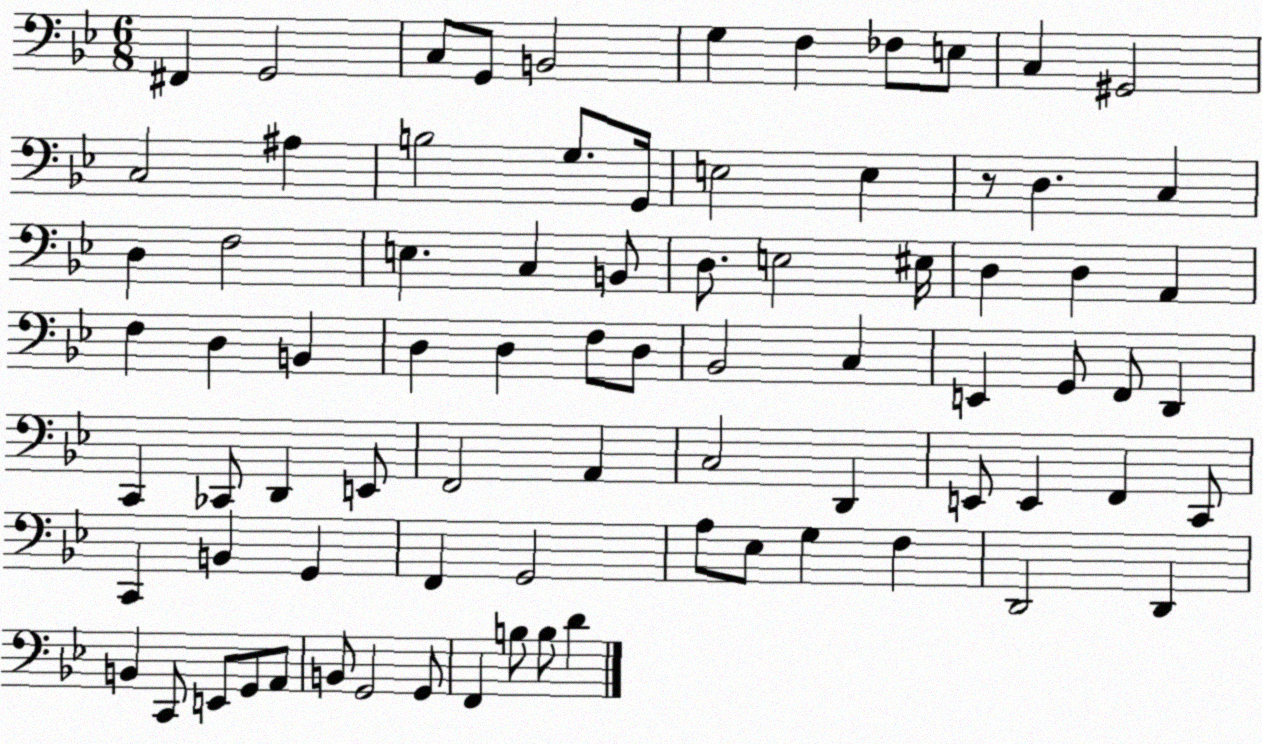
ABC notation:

X:1
T:
M:6/8
L:1/8
K:Bb clef=bass
^F,,2 G,,4 | C, G,, =B,,4 | G,2 F,2 _F, =E, | C,2 ^G,,4 |
C,4 ^A,2 | =B,4 G,3/2 G,,/2 | =E,4 =E,2 | z D,3 C,2 |
D,2 F,4 | =E,3 C,2 =B,, | D,3/2 =E,4 ^E,/2 | D,2 D,2 A,,2 |
F,2 D,2 =B,,2 | D,2 D,2 F, D, | B,,4 C,2 | =E,,2 G,, F,, D,,2 |
C,,2 _C,, D,,2 =E,, | F,,4 A,,2 | C,4 D,,2 | =E,, =E,,2 F,,2 C,, |
C,,2 =B,,2 G,,2 | F,,2 G,,4 | A, E, G,2 F,2 | D,,4 D,,2 |
=B,,2 C,, =E,, G,, A,, | =B,, G,,4 G,, | F,,2 =B, =B, D2 |]